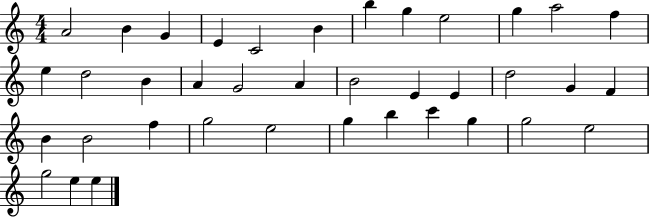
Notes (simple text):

A4/h B4/q G4/q E4/q C4/h B4/q B5/q G5/q E5/h G5/q A5/h F5/q E5/q D5/h B4/q A4/q G4/h A4/q B4/h E4/q E4/q D5/h G4/q F4/q B4/q B4/h F5/q G5/h E5/h G5/q B5/q C6/q G5/q G5/h E5/h G5/h E5/q E5/q